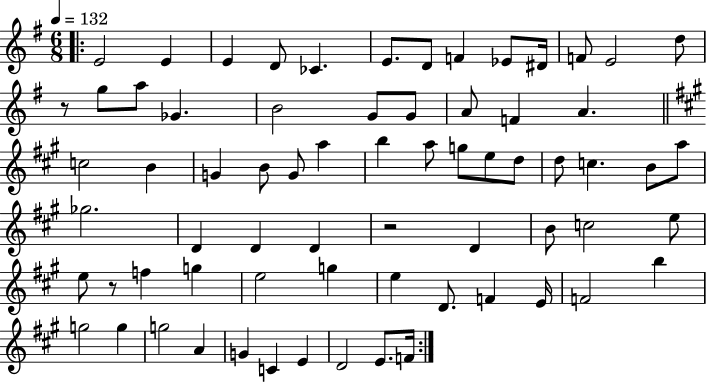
{
  \clef treble
  \numericTimeSignature
  \time 6/8
  \key g \major
  \tempo 4 = 132
  \repeat volta 2 { \bar ".|:" e'2 e'4 | e'4 d'8 ces'4. | e'8. d'8 f'4 ees'8 dis'16 | f'8 e'2 d''8 | \break r8 g''8 a''8 ges'4. | b'2 g'8 g'8 | a'8 f'4 a'4. | \bar "||" \break \key a \major c''2 b'4 | g'4 b'8 g'8 a''4 | b''4 a''8 g''8 e''8 d''8 | d''8 c''4. b'8 a''8 | \break ges''2. | d'4 d'4 d'4 | r2 d'4 | b'8 c''2 e''8 | \break e''8 r8 f''4 g''4 | e''2 g''4 | e''4 d'8. f'4 e'16 | f'2 b''4 | \break g''2 g''4 | g''2 a'4 | g'4 c'4 e'4 | d'2 e'8. f'16 | \break }
}